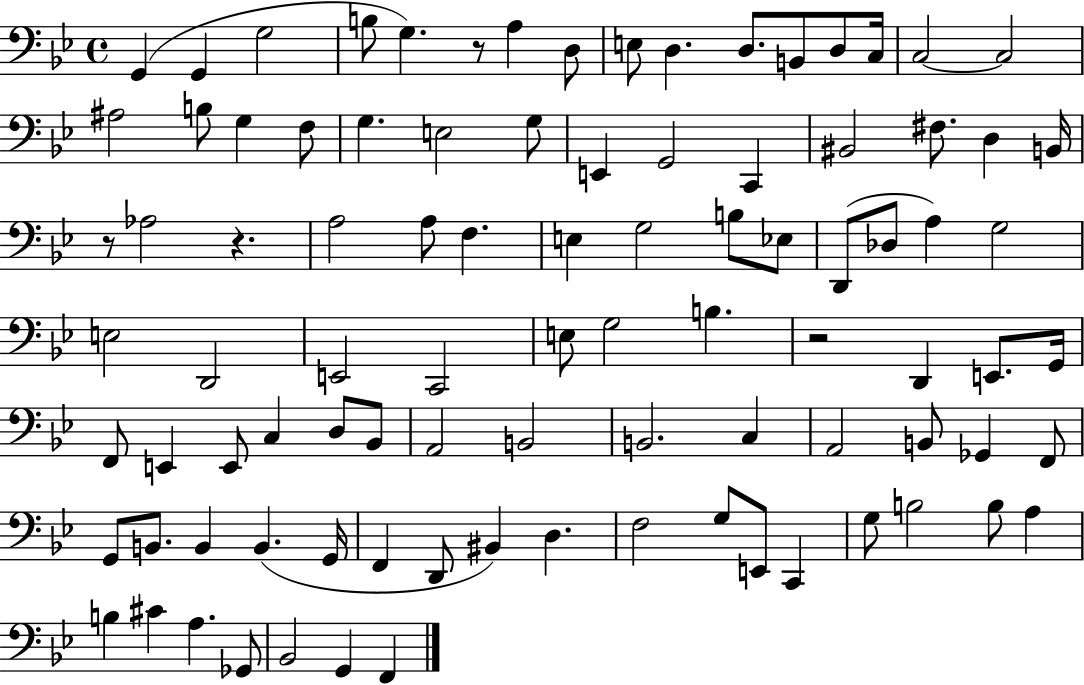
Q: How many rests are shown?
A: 4